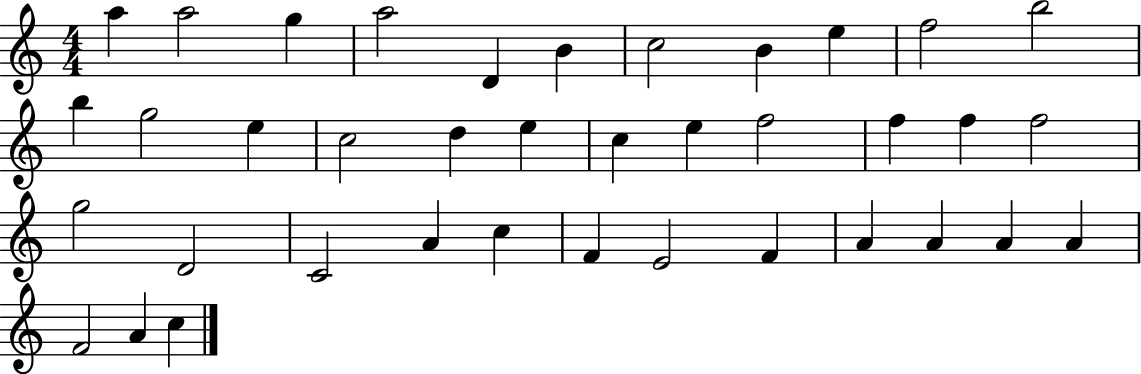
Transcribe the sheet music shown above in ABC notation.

X:1
T:
M:4/4
L:1/8
K:C
a2 a4 g2 | a4 D2 B2 | c4 B2 e2 | f4 b4 |
b2 g4 e2 | c4 d2 e2 | c2 e2 f4 | f2 f2 f4 |
g4 D4 | C4 A2 c2 | F2 E4 F2 | A2 A2 A2 A2 |
F4 A2 c2 |]